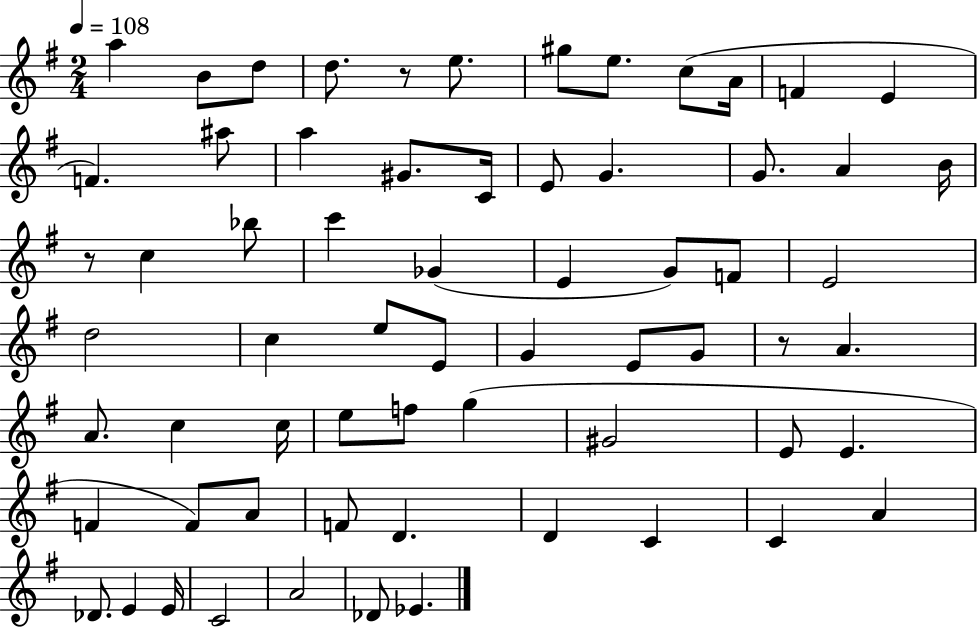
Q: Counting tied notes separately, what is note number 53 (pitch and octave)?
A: C4